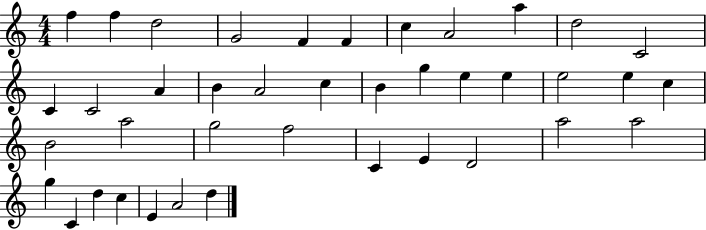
X:1
T:
M:4/4
L:1/8
K:C
f2 f2 d4 | G4 F2 F2 | c2 A4 a2 | d4 C4 |
C2 C4 A2 | B2 A4 c2 | B2 g2 e2 e2 | e4 e2 c2 |
B4 a4 | g4 f4 | C2 E2 D4 | a4 a4 |
g2 C2 d2 c2 | E2 A4 d2 |]